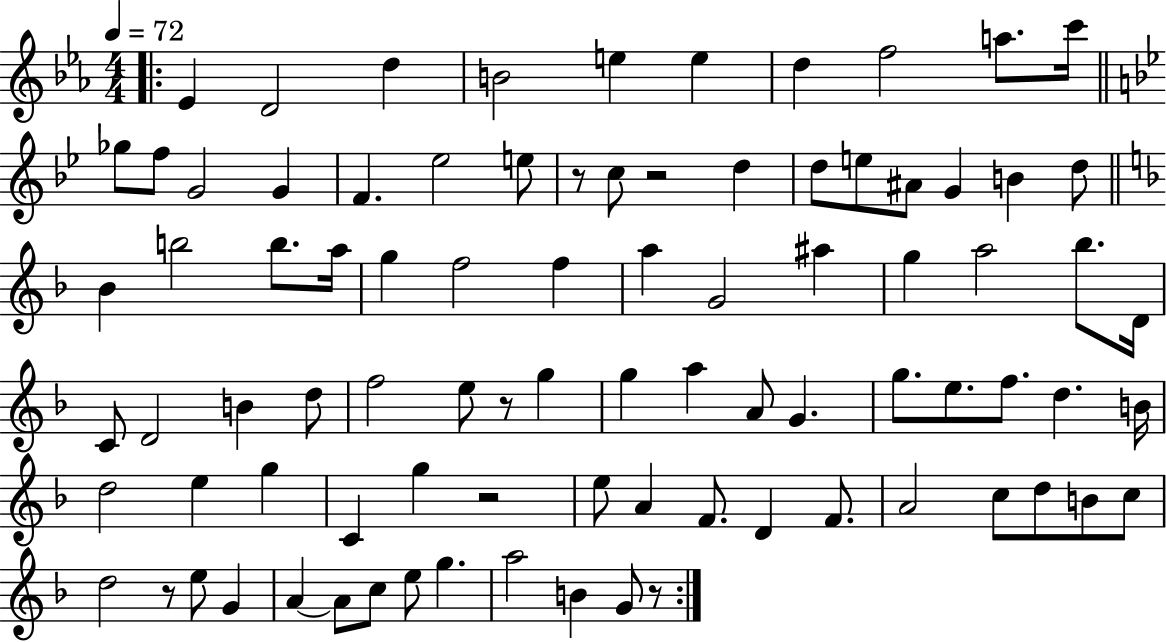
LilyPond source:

{
  \clef treble
  \numericTimeSignature
  \time 4/4
  \key ees \major
  \tempo 4 = 72
  \repeat volta 2 { \bar ".|:" ees'4 d'2 d''4 | b'2 e''4 e''4 | d''4 f''2 a''8. c'''16 | \bar "||" \break \key bes \major ges''8 f''8 g'2 g'4 | f'4. ees''2 e''8 | r8 c''8 r2 d''4 | d''8 e''8 ais'8 g'4 b'4 d''8 | \break \bar "||" \break \key f \major bes'4 b''2 b''8. a''16 | g''4 f''2 f''4 | a''4 g'2 ais''4 | g''4 a''2 bes''8. d'16 | \break c'8 d'2 b'4 d''8 | f''2 e''8 r8 g''4 | g''4 a''4 a'8 g'4. | g''8. e''8. f''8. d''4. b'16 | \break d''2 e''4 g''4 | c'4 g''4 r2 | e''8 a'4 f'8. d'4 f'8. | a'2 c''8 d''8 b'8 c''8 | \break d''2 r8 e''8 g'4 | a'4~ a'8 c''8 e''8 g''4. | a''2 b'4 g'8 r8 | }
}